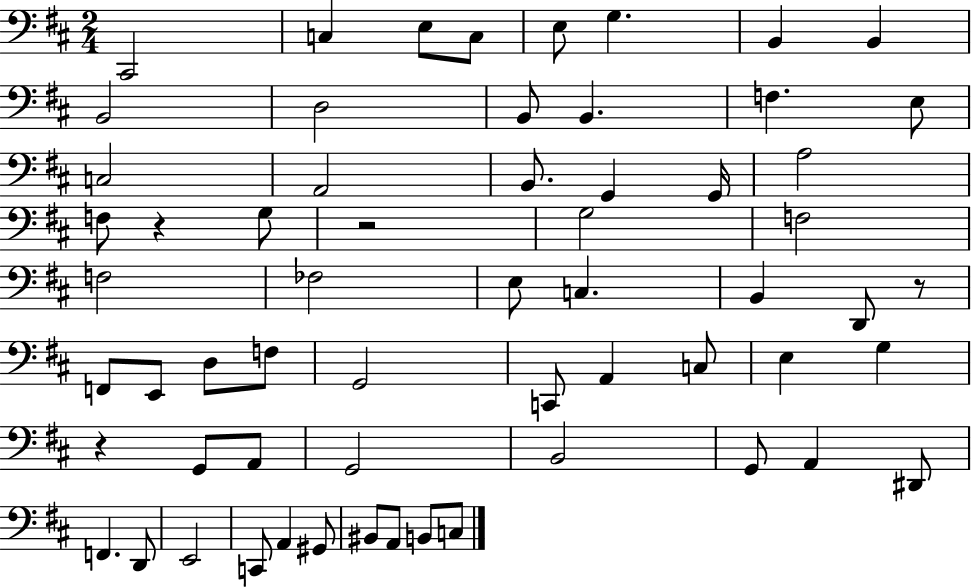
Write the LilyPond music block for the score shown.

{
  \clef bass
  \numericTimeSignature
  \time 2/4
  \key d \major
  cis,2 | c4 e8 c8 | e8 g4. | b,4 b,4 | \break b,2 | d2 | b,8 b,4. | f4. e8 | \break c2 | a,2 | b,8. g,4 g,16 | a2 | \break f8 r4 g8 | r2 | g2 | f2 | \break f2 | fes2 | e8 c4. | b,4 d,8 r8 | \break f,8 e,8 d8 f8 | g,2 | c,8 a,4 c8 | e4 g4 | \break r4 g,8 a,8 | g,2 | b,2 | g,8 a,4 dis,8 | \break f,4. d,8 | e,2 | c,8 a,4 gis,8 | bis,8 a,8 b,8 c8 | \break \bar "|."
}